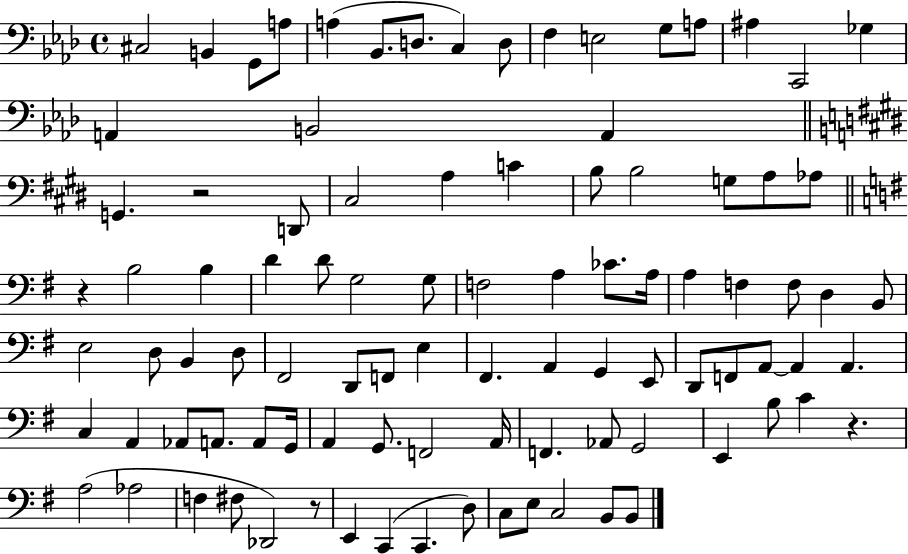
C#3/h B2/q G2/e A3/e A3/q Bb2/e. D3/e. C3/q D3/e F3/q E3/h G3/e A3/e A#3/q C2/h Gb3/q A2/q B2/h A2/q G2/q. R/h D2/e C#3/h A3/q C4/q B3/e B3/h G3/e A3/e Ab3/e R/q B3/h B3/q D4/q D4/e G3/h G3/e F3/h A3/q Cb4/e. A3/s A3/q F3/q F3/e D3/q B2/e E3/h D3/e B2/q D3/e F#2/h D2/e F2/e E3/q F#2/q. A2/q G2/q E2/e D2/e F2/e A2/e A2/q A2/q. C3/q A2/q Ab2/e A2/e. A2/e G2/s A2/q G2/e. F2/h A2/s F2/q. Ab2/e G2/h E2/q B3/e C4/q R/q. A3/h Ab3/h F3/q F#3/e Db2/h R/e E2/q C2/q C2/q. D3/e C3/e E3/e C3/h B2/e B2/e